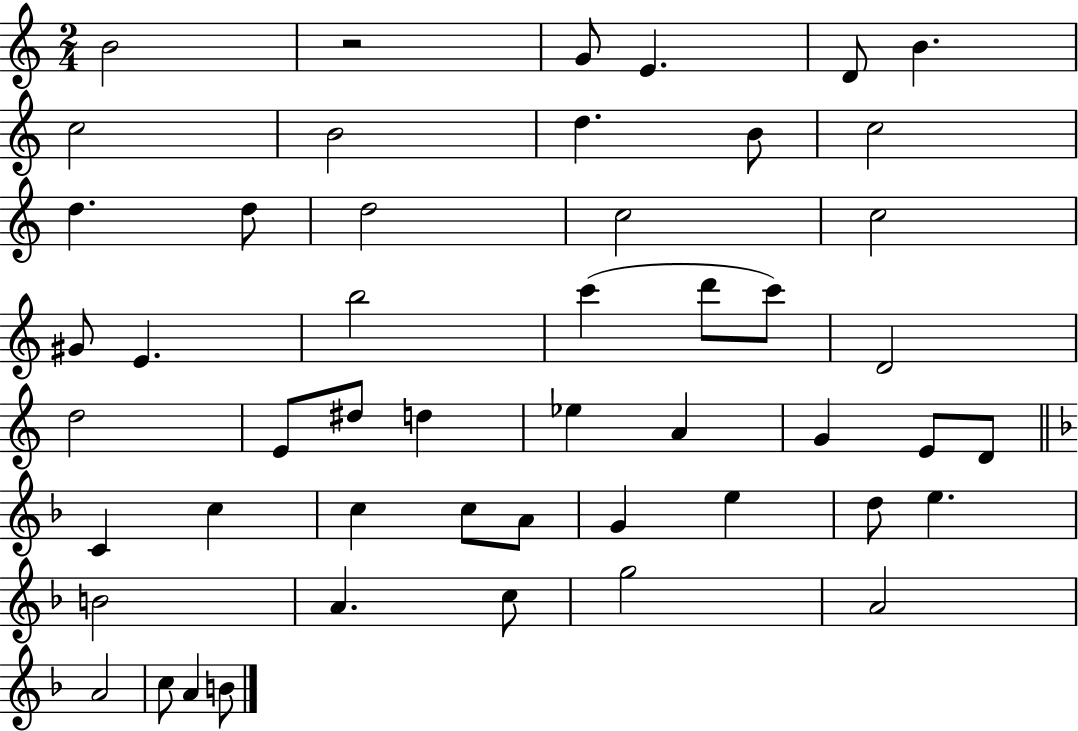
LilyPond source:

{
  \clef treble
  \numericTimeSignature
  \time 2/4
  \key c \major
  b'2 | r2 | g'8 e'4. | d'8 b'4. | \break c''2 | b'2 | d''4. b'8 | c''2 | \break d''4. d''8 | d''2 | c''2 | c''2 | \break gis'8 e'4. | b''2 | c'''4( d'''8 c'''8) | d'2 | \break d''2 | e'8 dis''8 d''4 | ees''4 a'4 | g'4 e'8 d'8 | \break \bar "||" \break \key d \minor c'4 c''4 | c''4 c''8 a'8 | g'4 e''4 | d''8 e''4. | \break b'2 | a'4. c''8 | g''2 | a'2 | \break a'2 | c''8 a'4 b'8 | \bar "|."
}